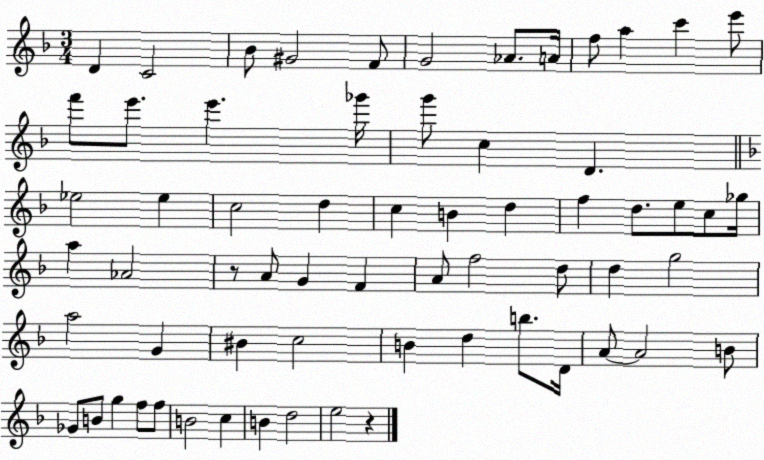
X:1
T:
M:3/4
L:1/8
K:F
D2 C4 | B ^G4 F | G4 _A3/2 =A/2 | f a2 c'2 e' |
f' e'3/2 e'3 _g'/2 | g' c2 D3 ||
K:F
_e4 _e2 | c4 d2 | c2 =B2 d2 | f2 d3/2 e c _g/2 |
a2 _A4 | z A G2 F2 | A f4 d | d2 g4 |
a4 G2 | ^B2 c4 | =B2 d2 =b3/2 D/2 | A- A4 =B |
_G =B =g2 f f | =B4 c2 | =B2 d4 | e4 z2 |]